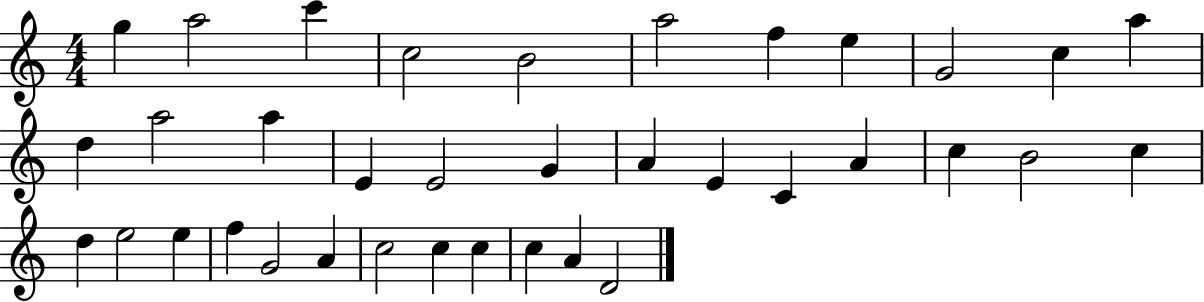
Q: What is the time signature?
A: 4/4